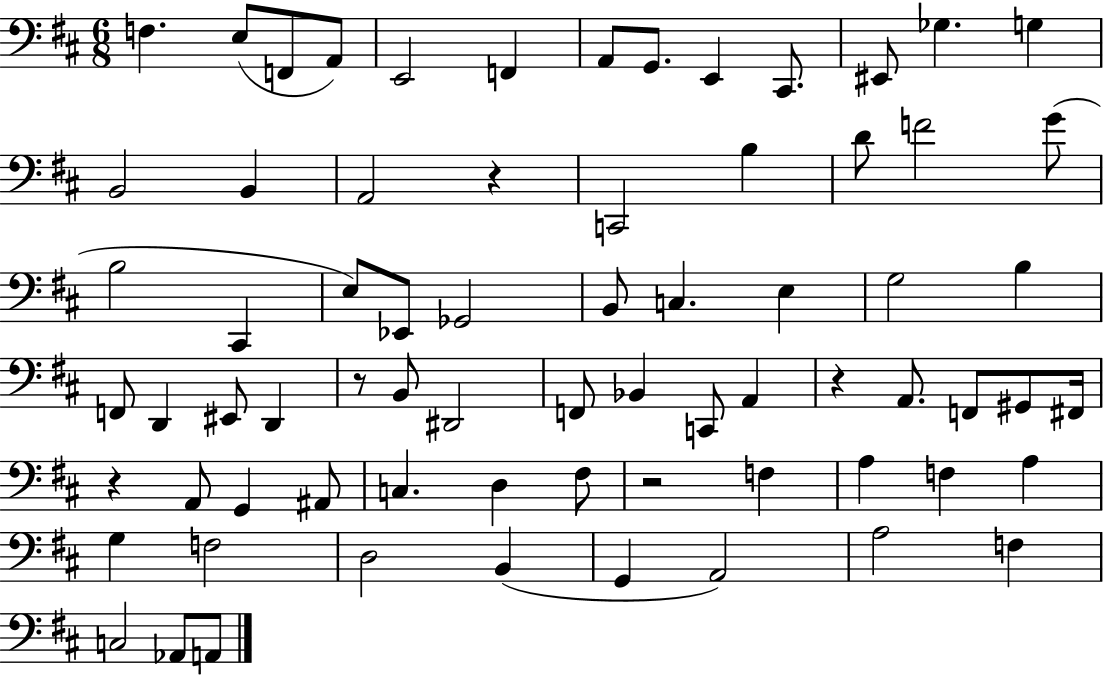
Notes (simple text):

F3/q. E3/e F2/e A2/e E2/h F2/q A2/e G2/e. E2/q C#2/e. E#2/e Gb3/q. G3/q B2/h B2/q A2/h R/q C2/h B3/q D4/e F4/h G4/e B3/h C#2/q E3/e Eb2/e Gb2/h B2/e C3/q. E3/q G3/h B3/q F2/e D2/q E#2/e D2/q R/e B2/e D#2/h F2/e Bb2/q C2/e A2/q R/q A2/e. F2/e G#2/e F#2/s R/q A2/e G2/q A#2/e C3/q. D3/q F#3/e R/h F3/q A3/q F3/q A3/q G3/q F3/h D3/h B2/q G2/q A2/h A3/h F3/q C3/h Ab2/e A2/e